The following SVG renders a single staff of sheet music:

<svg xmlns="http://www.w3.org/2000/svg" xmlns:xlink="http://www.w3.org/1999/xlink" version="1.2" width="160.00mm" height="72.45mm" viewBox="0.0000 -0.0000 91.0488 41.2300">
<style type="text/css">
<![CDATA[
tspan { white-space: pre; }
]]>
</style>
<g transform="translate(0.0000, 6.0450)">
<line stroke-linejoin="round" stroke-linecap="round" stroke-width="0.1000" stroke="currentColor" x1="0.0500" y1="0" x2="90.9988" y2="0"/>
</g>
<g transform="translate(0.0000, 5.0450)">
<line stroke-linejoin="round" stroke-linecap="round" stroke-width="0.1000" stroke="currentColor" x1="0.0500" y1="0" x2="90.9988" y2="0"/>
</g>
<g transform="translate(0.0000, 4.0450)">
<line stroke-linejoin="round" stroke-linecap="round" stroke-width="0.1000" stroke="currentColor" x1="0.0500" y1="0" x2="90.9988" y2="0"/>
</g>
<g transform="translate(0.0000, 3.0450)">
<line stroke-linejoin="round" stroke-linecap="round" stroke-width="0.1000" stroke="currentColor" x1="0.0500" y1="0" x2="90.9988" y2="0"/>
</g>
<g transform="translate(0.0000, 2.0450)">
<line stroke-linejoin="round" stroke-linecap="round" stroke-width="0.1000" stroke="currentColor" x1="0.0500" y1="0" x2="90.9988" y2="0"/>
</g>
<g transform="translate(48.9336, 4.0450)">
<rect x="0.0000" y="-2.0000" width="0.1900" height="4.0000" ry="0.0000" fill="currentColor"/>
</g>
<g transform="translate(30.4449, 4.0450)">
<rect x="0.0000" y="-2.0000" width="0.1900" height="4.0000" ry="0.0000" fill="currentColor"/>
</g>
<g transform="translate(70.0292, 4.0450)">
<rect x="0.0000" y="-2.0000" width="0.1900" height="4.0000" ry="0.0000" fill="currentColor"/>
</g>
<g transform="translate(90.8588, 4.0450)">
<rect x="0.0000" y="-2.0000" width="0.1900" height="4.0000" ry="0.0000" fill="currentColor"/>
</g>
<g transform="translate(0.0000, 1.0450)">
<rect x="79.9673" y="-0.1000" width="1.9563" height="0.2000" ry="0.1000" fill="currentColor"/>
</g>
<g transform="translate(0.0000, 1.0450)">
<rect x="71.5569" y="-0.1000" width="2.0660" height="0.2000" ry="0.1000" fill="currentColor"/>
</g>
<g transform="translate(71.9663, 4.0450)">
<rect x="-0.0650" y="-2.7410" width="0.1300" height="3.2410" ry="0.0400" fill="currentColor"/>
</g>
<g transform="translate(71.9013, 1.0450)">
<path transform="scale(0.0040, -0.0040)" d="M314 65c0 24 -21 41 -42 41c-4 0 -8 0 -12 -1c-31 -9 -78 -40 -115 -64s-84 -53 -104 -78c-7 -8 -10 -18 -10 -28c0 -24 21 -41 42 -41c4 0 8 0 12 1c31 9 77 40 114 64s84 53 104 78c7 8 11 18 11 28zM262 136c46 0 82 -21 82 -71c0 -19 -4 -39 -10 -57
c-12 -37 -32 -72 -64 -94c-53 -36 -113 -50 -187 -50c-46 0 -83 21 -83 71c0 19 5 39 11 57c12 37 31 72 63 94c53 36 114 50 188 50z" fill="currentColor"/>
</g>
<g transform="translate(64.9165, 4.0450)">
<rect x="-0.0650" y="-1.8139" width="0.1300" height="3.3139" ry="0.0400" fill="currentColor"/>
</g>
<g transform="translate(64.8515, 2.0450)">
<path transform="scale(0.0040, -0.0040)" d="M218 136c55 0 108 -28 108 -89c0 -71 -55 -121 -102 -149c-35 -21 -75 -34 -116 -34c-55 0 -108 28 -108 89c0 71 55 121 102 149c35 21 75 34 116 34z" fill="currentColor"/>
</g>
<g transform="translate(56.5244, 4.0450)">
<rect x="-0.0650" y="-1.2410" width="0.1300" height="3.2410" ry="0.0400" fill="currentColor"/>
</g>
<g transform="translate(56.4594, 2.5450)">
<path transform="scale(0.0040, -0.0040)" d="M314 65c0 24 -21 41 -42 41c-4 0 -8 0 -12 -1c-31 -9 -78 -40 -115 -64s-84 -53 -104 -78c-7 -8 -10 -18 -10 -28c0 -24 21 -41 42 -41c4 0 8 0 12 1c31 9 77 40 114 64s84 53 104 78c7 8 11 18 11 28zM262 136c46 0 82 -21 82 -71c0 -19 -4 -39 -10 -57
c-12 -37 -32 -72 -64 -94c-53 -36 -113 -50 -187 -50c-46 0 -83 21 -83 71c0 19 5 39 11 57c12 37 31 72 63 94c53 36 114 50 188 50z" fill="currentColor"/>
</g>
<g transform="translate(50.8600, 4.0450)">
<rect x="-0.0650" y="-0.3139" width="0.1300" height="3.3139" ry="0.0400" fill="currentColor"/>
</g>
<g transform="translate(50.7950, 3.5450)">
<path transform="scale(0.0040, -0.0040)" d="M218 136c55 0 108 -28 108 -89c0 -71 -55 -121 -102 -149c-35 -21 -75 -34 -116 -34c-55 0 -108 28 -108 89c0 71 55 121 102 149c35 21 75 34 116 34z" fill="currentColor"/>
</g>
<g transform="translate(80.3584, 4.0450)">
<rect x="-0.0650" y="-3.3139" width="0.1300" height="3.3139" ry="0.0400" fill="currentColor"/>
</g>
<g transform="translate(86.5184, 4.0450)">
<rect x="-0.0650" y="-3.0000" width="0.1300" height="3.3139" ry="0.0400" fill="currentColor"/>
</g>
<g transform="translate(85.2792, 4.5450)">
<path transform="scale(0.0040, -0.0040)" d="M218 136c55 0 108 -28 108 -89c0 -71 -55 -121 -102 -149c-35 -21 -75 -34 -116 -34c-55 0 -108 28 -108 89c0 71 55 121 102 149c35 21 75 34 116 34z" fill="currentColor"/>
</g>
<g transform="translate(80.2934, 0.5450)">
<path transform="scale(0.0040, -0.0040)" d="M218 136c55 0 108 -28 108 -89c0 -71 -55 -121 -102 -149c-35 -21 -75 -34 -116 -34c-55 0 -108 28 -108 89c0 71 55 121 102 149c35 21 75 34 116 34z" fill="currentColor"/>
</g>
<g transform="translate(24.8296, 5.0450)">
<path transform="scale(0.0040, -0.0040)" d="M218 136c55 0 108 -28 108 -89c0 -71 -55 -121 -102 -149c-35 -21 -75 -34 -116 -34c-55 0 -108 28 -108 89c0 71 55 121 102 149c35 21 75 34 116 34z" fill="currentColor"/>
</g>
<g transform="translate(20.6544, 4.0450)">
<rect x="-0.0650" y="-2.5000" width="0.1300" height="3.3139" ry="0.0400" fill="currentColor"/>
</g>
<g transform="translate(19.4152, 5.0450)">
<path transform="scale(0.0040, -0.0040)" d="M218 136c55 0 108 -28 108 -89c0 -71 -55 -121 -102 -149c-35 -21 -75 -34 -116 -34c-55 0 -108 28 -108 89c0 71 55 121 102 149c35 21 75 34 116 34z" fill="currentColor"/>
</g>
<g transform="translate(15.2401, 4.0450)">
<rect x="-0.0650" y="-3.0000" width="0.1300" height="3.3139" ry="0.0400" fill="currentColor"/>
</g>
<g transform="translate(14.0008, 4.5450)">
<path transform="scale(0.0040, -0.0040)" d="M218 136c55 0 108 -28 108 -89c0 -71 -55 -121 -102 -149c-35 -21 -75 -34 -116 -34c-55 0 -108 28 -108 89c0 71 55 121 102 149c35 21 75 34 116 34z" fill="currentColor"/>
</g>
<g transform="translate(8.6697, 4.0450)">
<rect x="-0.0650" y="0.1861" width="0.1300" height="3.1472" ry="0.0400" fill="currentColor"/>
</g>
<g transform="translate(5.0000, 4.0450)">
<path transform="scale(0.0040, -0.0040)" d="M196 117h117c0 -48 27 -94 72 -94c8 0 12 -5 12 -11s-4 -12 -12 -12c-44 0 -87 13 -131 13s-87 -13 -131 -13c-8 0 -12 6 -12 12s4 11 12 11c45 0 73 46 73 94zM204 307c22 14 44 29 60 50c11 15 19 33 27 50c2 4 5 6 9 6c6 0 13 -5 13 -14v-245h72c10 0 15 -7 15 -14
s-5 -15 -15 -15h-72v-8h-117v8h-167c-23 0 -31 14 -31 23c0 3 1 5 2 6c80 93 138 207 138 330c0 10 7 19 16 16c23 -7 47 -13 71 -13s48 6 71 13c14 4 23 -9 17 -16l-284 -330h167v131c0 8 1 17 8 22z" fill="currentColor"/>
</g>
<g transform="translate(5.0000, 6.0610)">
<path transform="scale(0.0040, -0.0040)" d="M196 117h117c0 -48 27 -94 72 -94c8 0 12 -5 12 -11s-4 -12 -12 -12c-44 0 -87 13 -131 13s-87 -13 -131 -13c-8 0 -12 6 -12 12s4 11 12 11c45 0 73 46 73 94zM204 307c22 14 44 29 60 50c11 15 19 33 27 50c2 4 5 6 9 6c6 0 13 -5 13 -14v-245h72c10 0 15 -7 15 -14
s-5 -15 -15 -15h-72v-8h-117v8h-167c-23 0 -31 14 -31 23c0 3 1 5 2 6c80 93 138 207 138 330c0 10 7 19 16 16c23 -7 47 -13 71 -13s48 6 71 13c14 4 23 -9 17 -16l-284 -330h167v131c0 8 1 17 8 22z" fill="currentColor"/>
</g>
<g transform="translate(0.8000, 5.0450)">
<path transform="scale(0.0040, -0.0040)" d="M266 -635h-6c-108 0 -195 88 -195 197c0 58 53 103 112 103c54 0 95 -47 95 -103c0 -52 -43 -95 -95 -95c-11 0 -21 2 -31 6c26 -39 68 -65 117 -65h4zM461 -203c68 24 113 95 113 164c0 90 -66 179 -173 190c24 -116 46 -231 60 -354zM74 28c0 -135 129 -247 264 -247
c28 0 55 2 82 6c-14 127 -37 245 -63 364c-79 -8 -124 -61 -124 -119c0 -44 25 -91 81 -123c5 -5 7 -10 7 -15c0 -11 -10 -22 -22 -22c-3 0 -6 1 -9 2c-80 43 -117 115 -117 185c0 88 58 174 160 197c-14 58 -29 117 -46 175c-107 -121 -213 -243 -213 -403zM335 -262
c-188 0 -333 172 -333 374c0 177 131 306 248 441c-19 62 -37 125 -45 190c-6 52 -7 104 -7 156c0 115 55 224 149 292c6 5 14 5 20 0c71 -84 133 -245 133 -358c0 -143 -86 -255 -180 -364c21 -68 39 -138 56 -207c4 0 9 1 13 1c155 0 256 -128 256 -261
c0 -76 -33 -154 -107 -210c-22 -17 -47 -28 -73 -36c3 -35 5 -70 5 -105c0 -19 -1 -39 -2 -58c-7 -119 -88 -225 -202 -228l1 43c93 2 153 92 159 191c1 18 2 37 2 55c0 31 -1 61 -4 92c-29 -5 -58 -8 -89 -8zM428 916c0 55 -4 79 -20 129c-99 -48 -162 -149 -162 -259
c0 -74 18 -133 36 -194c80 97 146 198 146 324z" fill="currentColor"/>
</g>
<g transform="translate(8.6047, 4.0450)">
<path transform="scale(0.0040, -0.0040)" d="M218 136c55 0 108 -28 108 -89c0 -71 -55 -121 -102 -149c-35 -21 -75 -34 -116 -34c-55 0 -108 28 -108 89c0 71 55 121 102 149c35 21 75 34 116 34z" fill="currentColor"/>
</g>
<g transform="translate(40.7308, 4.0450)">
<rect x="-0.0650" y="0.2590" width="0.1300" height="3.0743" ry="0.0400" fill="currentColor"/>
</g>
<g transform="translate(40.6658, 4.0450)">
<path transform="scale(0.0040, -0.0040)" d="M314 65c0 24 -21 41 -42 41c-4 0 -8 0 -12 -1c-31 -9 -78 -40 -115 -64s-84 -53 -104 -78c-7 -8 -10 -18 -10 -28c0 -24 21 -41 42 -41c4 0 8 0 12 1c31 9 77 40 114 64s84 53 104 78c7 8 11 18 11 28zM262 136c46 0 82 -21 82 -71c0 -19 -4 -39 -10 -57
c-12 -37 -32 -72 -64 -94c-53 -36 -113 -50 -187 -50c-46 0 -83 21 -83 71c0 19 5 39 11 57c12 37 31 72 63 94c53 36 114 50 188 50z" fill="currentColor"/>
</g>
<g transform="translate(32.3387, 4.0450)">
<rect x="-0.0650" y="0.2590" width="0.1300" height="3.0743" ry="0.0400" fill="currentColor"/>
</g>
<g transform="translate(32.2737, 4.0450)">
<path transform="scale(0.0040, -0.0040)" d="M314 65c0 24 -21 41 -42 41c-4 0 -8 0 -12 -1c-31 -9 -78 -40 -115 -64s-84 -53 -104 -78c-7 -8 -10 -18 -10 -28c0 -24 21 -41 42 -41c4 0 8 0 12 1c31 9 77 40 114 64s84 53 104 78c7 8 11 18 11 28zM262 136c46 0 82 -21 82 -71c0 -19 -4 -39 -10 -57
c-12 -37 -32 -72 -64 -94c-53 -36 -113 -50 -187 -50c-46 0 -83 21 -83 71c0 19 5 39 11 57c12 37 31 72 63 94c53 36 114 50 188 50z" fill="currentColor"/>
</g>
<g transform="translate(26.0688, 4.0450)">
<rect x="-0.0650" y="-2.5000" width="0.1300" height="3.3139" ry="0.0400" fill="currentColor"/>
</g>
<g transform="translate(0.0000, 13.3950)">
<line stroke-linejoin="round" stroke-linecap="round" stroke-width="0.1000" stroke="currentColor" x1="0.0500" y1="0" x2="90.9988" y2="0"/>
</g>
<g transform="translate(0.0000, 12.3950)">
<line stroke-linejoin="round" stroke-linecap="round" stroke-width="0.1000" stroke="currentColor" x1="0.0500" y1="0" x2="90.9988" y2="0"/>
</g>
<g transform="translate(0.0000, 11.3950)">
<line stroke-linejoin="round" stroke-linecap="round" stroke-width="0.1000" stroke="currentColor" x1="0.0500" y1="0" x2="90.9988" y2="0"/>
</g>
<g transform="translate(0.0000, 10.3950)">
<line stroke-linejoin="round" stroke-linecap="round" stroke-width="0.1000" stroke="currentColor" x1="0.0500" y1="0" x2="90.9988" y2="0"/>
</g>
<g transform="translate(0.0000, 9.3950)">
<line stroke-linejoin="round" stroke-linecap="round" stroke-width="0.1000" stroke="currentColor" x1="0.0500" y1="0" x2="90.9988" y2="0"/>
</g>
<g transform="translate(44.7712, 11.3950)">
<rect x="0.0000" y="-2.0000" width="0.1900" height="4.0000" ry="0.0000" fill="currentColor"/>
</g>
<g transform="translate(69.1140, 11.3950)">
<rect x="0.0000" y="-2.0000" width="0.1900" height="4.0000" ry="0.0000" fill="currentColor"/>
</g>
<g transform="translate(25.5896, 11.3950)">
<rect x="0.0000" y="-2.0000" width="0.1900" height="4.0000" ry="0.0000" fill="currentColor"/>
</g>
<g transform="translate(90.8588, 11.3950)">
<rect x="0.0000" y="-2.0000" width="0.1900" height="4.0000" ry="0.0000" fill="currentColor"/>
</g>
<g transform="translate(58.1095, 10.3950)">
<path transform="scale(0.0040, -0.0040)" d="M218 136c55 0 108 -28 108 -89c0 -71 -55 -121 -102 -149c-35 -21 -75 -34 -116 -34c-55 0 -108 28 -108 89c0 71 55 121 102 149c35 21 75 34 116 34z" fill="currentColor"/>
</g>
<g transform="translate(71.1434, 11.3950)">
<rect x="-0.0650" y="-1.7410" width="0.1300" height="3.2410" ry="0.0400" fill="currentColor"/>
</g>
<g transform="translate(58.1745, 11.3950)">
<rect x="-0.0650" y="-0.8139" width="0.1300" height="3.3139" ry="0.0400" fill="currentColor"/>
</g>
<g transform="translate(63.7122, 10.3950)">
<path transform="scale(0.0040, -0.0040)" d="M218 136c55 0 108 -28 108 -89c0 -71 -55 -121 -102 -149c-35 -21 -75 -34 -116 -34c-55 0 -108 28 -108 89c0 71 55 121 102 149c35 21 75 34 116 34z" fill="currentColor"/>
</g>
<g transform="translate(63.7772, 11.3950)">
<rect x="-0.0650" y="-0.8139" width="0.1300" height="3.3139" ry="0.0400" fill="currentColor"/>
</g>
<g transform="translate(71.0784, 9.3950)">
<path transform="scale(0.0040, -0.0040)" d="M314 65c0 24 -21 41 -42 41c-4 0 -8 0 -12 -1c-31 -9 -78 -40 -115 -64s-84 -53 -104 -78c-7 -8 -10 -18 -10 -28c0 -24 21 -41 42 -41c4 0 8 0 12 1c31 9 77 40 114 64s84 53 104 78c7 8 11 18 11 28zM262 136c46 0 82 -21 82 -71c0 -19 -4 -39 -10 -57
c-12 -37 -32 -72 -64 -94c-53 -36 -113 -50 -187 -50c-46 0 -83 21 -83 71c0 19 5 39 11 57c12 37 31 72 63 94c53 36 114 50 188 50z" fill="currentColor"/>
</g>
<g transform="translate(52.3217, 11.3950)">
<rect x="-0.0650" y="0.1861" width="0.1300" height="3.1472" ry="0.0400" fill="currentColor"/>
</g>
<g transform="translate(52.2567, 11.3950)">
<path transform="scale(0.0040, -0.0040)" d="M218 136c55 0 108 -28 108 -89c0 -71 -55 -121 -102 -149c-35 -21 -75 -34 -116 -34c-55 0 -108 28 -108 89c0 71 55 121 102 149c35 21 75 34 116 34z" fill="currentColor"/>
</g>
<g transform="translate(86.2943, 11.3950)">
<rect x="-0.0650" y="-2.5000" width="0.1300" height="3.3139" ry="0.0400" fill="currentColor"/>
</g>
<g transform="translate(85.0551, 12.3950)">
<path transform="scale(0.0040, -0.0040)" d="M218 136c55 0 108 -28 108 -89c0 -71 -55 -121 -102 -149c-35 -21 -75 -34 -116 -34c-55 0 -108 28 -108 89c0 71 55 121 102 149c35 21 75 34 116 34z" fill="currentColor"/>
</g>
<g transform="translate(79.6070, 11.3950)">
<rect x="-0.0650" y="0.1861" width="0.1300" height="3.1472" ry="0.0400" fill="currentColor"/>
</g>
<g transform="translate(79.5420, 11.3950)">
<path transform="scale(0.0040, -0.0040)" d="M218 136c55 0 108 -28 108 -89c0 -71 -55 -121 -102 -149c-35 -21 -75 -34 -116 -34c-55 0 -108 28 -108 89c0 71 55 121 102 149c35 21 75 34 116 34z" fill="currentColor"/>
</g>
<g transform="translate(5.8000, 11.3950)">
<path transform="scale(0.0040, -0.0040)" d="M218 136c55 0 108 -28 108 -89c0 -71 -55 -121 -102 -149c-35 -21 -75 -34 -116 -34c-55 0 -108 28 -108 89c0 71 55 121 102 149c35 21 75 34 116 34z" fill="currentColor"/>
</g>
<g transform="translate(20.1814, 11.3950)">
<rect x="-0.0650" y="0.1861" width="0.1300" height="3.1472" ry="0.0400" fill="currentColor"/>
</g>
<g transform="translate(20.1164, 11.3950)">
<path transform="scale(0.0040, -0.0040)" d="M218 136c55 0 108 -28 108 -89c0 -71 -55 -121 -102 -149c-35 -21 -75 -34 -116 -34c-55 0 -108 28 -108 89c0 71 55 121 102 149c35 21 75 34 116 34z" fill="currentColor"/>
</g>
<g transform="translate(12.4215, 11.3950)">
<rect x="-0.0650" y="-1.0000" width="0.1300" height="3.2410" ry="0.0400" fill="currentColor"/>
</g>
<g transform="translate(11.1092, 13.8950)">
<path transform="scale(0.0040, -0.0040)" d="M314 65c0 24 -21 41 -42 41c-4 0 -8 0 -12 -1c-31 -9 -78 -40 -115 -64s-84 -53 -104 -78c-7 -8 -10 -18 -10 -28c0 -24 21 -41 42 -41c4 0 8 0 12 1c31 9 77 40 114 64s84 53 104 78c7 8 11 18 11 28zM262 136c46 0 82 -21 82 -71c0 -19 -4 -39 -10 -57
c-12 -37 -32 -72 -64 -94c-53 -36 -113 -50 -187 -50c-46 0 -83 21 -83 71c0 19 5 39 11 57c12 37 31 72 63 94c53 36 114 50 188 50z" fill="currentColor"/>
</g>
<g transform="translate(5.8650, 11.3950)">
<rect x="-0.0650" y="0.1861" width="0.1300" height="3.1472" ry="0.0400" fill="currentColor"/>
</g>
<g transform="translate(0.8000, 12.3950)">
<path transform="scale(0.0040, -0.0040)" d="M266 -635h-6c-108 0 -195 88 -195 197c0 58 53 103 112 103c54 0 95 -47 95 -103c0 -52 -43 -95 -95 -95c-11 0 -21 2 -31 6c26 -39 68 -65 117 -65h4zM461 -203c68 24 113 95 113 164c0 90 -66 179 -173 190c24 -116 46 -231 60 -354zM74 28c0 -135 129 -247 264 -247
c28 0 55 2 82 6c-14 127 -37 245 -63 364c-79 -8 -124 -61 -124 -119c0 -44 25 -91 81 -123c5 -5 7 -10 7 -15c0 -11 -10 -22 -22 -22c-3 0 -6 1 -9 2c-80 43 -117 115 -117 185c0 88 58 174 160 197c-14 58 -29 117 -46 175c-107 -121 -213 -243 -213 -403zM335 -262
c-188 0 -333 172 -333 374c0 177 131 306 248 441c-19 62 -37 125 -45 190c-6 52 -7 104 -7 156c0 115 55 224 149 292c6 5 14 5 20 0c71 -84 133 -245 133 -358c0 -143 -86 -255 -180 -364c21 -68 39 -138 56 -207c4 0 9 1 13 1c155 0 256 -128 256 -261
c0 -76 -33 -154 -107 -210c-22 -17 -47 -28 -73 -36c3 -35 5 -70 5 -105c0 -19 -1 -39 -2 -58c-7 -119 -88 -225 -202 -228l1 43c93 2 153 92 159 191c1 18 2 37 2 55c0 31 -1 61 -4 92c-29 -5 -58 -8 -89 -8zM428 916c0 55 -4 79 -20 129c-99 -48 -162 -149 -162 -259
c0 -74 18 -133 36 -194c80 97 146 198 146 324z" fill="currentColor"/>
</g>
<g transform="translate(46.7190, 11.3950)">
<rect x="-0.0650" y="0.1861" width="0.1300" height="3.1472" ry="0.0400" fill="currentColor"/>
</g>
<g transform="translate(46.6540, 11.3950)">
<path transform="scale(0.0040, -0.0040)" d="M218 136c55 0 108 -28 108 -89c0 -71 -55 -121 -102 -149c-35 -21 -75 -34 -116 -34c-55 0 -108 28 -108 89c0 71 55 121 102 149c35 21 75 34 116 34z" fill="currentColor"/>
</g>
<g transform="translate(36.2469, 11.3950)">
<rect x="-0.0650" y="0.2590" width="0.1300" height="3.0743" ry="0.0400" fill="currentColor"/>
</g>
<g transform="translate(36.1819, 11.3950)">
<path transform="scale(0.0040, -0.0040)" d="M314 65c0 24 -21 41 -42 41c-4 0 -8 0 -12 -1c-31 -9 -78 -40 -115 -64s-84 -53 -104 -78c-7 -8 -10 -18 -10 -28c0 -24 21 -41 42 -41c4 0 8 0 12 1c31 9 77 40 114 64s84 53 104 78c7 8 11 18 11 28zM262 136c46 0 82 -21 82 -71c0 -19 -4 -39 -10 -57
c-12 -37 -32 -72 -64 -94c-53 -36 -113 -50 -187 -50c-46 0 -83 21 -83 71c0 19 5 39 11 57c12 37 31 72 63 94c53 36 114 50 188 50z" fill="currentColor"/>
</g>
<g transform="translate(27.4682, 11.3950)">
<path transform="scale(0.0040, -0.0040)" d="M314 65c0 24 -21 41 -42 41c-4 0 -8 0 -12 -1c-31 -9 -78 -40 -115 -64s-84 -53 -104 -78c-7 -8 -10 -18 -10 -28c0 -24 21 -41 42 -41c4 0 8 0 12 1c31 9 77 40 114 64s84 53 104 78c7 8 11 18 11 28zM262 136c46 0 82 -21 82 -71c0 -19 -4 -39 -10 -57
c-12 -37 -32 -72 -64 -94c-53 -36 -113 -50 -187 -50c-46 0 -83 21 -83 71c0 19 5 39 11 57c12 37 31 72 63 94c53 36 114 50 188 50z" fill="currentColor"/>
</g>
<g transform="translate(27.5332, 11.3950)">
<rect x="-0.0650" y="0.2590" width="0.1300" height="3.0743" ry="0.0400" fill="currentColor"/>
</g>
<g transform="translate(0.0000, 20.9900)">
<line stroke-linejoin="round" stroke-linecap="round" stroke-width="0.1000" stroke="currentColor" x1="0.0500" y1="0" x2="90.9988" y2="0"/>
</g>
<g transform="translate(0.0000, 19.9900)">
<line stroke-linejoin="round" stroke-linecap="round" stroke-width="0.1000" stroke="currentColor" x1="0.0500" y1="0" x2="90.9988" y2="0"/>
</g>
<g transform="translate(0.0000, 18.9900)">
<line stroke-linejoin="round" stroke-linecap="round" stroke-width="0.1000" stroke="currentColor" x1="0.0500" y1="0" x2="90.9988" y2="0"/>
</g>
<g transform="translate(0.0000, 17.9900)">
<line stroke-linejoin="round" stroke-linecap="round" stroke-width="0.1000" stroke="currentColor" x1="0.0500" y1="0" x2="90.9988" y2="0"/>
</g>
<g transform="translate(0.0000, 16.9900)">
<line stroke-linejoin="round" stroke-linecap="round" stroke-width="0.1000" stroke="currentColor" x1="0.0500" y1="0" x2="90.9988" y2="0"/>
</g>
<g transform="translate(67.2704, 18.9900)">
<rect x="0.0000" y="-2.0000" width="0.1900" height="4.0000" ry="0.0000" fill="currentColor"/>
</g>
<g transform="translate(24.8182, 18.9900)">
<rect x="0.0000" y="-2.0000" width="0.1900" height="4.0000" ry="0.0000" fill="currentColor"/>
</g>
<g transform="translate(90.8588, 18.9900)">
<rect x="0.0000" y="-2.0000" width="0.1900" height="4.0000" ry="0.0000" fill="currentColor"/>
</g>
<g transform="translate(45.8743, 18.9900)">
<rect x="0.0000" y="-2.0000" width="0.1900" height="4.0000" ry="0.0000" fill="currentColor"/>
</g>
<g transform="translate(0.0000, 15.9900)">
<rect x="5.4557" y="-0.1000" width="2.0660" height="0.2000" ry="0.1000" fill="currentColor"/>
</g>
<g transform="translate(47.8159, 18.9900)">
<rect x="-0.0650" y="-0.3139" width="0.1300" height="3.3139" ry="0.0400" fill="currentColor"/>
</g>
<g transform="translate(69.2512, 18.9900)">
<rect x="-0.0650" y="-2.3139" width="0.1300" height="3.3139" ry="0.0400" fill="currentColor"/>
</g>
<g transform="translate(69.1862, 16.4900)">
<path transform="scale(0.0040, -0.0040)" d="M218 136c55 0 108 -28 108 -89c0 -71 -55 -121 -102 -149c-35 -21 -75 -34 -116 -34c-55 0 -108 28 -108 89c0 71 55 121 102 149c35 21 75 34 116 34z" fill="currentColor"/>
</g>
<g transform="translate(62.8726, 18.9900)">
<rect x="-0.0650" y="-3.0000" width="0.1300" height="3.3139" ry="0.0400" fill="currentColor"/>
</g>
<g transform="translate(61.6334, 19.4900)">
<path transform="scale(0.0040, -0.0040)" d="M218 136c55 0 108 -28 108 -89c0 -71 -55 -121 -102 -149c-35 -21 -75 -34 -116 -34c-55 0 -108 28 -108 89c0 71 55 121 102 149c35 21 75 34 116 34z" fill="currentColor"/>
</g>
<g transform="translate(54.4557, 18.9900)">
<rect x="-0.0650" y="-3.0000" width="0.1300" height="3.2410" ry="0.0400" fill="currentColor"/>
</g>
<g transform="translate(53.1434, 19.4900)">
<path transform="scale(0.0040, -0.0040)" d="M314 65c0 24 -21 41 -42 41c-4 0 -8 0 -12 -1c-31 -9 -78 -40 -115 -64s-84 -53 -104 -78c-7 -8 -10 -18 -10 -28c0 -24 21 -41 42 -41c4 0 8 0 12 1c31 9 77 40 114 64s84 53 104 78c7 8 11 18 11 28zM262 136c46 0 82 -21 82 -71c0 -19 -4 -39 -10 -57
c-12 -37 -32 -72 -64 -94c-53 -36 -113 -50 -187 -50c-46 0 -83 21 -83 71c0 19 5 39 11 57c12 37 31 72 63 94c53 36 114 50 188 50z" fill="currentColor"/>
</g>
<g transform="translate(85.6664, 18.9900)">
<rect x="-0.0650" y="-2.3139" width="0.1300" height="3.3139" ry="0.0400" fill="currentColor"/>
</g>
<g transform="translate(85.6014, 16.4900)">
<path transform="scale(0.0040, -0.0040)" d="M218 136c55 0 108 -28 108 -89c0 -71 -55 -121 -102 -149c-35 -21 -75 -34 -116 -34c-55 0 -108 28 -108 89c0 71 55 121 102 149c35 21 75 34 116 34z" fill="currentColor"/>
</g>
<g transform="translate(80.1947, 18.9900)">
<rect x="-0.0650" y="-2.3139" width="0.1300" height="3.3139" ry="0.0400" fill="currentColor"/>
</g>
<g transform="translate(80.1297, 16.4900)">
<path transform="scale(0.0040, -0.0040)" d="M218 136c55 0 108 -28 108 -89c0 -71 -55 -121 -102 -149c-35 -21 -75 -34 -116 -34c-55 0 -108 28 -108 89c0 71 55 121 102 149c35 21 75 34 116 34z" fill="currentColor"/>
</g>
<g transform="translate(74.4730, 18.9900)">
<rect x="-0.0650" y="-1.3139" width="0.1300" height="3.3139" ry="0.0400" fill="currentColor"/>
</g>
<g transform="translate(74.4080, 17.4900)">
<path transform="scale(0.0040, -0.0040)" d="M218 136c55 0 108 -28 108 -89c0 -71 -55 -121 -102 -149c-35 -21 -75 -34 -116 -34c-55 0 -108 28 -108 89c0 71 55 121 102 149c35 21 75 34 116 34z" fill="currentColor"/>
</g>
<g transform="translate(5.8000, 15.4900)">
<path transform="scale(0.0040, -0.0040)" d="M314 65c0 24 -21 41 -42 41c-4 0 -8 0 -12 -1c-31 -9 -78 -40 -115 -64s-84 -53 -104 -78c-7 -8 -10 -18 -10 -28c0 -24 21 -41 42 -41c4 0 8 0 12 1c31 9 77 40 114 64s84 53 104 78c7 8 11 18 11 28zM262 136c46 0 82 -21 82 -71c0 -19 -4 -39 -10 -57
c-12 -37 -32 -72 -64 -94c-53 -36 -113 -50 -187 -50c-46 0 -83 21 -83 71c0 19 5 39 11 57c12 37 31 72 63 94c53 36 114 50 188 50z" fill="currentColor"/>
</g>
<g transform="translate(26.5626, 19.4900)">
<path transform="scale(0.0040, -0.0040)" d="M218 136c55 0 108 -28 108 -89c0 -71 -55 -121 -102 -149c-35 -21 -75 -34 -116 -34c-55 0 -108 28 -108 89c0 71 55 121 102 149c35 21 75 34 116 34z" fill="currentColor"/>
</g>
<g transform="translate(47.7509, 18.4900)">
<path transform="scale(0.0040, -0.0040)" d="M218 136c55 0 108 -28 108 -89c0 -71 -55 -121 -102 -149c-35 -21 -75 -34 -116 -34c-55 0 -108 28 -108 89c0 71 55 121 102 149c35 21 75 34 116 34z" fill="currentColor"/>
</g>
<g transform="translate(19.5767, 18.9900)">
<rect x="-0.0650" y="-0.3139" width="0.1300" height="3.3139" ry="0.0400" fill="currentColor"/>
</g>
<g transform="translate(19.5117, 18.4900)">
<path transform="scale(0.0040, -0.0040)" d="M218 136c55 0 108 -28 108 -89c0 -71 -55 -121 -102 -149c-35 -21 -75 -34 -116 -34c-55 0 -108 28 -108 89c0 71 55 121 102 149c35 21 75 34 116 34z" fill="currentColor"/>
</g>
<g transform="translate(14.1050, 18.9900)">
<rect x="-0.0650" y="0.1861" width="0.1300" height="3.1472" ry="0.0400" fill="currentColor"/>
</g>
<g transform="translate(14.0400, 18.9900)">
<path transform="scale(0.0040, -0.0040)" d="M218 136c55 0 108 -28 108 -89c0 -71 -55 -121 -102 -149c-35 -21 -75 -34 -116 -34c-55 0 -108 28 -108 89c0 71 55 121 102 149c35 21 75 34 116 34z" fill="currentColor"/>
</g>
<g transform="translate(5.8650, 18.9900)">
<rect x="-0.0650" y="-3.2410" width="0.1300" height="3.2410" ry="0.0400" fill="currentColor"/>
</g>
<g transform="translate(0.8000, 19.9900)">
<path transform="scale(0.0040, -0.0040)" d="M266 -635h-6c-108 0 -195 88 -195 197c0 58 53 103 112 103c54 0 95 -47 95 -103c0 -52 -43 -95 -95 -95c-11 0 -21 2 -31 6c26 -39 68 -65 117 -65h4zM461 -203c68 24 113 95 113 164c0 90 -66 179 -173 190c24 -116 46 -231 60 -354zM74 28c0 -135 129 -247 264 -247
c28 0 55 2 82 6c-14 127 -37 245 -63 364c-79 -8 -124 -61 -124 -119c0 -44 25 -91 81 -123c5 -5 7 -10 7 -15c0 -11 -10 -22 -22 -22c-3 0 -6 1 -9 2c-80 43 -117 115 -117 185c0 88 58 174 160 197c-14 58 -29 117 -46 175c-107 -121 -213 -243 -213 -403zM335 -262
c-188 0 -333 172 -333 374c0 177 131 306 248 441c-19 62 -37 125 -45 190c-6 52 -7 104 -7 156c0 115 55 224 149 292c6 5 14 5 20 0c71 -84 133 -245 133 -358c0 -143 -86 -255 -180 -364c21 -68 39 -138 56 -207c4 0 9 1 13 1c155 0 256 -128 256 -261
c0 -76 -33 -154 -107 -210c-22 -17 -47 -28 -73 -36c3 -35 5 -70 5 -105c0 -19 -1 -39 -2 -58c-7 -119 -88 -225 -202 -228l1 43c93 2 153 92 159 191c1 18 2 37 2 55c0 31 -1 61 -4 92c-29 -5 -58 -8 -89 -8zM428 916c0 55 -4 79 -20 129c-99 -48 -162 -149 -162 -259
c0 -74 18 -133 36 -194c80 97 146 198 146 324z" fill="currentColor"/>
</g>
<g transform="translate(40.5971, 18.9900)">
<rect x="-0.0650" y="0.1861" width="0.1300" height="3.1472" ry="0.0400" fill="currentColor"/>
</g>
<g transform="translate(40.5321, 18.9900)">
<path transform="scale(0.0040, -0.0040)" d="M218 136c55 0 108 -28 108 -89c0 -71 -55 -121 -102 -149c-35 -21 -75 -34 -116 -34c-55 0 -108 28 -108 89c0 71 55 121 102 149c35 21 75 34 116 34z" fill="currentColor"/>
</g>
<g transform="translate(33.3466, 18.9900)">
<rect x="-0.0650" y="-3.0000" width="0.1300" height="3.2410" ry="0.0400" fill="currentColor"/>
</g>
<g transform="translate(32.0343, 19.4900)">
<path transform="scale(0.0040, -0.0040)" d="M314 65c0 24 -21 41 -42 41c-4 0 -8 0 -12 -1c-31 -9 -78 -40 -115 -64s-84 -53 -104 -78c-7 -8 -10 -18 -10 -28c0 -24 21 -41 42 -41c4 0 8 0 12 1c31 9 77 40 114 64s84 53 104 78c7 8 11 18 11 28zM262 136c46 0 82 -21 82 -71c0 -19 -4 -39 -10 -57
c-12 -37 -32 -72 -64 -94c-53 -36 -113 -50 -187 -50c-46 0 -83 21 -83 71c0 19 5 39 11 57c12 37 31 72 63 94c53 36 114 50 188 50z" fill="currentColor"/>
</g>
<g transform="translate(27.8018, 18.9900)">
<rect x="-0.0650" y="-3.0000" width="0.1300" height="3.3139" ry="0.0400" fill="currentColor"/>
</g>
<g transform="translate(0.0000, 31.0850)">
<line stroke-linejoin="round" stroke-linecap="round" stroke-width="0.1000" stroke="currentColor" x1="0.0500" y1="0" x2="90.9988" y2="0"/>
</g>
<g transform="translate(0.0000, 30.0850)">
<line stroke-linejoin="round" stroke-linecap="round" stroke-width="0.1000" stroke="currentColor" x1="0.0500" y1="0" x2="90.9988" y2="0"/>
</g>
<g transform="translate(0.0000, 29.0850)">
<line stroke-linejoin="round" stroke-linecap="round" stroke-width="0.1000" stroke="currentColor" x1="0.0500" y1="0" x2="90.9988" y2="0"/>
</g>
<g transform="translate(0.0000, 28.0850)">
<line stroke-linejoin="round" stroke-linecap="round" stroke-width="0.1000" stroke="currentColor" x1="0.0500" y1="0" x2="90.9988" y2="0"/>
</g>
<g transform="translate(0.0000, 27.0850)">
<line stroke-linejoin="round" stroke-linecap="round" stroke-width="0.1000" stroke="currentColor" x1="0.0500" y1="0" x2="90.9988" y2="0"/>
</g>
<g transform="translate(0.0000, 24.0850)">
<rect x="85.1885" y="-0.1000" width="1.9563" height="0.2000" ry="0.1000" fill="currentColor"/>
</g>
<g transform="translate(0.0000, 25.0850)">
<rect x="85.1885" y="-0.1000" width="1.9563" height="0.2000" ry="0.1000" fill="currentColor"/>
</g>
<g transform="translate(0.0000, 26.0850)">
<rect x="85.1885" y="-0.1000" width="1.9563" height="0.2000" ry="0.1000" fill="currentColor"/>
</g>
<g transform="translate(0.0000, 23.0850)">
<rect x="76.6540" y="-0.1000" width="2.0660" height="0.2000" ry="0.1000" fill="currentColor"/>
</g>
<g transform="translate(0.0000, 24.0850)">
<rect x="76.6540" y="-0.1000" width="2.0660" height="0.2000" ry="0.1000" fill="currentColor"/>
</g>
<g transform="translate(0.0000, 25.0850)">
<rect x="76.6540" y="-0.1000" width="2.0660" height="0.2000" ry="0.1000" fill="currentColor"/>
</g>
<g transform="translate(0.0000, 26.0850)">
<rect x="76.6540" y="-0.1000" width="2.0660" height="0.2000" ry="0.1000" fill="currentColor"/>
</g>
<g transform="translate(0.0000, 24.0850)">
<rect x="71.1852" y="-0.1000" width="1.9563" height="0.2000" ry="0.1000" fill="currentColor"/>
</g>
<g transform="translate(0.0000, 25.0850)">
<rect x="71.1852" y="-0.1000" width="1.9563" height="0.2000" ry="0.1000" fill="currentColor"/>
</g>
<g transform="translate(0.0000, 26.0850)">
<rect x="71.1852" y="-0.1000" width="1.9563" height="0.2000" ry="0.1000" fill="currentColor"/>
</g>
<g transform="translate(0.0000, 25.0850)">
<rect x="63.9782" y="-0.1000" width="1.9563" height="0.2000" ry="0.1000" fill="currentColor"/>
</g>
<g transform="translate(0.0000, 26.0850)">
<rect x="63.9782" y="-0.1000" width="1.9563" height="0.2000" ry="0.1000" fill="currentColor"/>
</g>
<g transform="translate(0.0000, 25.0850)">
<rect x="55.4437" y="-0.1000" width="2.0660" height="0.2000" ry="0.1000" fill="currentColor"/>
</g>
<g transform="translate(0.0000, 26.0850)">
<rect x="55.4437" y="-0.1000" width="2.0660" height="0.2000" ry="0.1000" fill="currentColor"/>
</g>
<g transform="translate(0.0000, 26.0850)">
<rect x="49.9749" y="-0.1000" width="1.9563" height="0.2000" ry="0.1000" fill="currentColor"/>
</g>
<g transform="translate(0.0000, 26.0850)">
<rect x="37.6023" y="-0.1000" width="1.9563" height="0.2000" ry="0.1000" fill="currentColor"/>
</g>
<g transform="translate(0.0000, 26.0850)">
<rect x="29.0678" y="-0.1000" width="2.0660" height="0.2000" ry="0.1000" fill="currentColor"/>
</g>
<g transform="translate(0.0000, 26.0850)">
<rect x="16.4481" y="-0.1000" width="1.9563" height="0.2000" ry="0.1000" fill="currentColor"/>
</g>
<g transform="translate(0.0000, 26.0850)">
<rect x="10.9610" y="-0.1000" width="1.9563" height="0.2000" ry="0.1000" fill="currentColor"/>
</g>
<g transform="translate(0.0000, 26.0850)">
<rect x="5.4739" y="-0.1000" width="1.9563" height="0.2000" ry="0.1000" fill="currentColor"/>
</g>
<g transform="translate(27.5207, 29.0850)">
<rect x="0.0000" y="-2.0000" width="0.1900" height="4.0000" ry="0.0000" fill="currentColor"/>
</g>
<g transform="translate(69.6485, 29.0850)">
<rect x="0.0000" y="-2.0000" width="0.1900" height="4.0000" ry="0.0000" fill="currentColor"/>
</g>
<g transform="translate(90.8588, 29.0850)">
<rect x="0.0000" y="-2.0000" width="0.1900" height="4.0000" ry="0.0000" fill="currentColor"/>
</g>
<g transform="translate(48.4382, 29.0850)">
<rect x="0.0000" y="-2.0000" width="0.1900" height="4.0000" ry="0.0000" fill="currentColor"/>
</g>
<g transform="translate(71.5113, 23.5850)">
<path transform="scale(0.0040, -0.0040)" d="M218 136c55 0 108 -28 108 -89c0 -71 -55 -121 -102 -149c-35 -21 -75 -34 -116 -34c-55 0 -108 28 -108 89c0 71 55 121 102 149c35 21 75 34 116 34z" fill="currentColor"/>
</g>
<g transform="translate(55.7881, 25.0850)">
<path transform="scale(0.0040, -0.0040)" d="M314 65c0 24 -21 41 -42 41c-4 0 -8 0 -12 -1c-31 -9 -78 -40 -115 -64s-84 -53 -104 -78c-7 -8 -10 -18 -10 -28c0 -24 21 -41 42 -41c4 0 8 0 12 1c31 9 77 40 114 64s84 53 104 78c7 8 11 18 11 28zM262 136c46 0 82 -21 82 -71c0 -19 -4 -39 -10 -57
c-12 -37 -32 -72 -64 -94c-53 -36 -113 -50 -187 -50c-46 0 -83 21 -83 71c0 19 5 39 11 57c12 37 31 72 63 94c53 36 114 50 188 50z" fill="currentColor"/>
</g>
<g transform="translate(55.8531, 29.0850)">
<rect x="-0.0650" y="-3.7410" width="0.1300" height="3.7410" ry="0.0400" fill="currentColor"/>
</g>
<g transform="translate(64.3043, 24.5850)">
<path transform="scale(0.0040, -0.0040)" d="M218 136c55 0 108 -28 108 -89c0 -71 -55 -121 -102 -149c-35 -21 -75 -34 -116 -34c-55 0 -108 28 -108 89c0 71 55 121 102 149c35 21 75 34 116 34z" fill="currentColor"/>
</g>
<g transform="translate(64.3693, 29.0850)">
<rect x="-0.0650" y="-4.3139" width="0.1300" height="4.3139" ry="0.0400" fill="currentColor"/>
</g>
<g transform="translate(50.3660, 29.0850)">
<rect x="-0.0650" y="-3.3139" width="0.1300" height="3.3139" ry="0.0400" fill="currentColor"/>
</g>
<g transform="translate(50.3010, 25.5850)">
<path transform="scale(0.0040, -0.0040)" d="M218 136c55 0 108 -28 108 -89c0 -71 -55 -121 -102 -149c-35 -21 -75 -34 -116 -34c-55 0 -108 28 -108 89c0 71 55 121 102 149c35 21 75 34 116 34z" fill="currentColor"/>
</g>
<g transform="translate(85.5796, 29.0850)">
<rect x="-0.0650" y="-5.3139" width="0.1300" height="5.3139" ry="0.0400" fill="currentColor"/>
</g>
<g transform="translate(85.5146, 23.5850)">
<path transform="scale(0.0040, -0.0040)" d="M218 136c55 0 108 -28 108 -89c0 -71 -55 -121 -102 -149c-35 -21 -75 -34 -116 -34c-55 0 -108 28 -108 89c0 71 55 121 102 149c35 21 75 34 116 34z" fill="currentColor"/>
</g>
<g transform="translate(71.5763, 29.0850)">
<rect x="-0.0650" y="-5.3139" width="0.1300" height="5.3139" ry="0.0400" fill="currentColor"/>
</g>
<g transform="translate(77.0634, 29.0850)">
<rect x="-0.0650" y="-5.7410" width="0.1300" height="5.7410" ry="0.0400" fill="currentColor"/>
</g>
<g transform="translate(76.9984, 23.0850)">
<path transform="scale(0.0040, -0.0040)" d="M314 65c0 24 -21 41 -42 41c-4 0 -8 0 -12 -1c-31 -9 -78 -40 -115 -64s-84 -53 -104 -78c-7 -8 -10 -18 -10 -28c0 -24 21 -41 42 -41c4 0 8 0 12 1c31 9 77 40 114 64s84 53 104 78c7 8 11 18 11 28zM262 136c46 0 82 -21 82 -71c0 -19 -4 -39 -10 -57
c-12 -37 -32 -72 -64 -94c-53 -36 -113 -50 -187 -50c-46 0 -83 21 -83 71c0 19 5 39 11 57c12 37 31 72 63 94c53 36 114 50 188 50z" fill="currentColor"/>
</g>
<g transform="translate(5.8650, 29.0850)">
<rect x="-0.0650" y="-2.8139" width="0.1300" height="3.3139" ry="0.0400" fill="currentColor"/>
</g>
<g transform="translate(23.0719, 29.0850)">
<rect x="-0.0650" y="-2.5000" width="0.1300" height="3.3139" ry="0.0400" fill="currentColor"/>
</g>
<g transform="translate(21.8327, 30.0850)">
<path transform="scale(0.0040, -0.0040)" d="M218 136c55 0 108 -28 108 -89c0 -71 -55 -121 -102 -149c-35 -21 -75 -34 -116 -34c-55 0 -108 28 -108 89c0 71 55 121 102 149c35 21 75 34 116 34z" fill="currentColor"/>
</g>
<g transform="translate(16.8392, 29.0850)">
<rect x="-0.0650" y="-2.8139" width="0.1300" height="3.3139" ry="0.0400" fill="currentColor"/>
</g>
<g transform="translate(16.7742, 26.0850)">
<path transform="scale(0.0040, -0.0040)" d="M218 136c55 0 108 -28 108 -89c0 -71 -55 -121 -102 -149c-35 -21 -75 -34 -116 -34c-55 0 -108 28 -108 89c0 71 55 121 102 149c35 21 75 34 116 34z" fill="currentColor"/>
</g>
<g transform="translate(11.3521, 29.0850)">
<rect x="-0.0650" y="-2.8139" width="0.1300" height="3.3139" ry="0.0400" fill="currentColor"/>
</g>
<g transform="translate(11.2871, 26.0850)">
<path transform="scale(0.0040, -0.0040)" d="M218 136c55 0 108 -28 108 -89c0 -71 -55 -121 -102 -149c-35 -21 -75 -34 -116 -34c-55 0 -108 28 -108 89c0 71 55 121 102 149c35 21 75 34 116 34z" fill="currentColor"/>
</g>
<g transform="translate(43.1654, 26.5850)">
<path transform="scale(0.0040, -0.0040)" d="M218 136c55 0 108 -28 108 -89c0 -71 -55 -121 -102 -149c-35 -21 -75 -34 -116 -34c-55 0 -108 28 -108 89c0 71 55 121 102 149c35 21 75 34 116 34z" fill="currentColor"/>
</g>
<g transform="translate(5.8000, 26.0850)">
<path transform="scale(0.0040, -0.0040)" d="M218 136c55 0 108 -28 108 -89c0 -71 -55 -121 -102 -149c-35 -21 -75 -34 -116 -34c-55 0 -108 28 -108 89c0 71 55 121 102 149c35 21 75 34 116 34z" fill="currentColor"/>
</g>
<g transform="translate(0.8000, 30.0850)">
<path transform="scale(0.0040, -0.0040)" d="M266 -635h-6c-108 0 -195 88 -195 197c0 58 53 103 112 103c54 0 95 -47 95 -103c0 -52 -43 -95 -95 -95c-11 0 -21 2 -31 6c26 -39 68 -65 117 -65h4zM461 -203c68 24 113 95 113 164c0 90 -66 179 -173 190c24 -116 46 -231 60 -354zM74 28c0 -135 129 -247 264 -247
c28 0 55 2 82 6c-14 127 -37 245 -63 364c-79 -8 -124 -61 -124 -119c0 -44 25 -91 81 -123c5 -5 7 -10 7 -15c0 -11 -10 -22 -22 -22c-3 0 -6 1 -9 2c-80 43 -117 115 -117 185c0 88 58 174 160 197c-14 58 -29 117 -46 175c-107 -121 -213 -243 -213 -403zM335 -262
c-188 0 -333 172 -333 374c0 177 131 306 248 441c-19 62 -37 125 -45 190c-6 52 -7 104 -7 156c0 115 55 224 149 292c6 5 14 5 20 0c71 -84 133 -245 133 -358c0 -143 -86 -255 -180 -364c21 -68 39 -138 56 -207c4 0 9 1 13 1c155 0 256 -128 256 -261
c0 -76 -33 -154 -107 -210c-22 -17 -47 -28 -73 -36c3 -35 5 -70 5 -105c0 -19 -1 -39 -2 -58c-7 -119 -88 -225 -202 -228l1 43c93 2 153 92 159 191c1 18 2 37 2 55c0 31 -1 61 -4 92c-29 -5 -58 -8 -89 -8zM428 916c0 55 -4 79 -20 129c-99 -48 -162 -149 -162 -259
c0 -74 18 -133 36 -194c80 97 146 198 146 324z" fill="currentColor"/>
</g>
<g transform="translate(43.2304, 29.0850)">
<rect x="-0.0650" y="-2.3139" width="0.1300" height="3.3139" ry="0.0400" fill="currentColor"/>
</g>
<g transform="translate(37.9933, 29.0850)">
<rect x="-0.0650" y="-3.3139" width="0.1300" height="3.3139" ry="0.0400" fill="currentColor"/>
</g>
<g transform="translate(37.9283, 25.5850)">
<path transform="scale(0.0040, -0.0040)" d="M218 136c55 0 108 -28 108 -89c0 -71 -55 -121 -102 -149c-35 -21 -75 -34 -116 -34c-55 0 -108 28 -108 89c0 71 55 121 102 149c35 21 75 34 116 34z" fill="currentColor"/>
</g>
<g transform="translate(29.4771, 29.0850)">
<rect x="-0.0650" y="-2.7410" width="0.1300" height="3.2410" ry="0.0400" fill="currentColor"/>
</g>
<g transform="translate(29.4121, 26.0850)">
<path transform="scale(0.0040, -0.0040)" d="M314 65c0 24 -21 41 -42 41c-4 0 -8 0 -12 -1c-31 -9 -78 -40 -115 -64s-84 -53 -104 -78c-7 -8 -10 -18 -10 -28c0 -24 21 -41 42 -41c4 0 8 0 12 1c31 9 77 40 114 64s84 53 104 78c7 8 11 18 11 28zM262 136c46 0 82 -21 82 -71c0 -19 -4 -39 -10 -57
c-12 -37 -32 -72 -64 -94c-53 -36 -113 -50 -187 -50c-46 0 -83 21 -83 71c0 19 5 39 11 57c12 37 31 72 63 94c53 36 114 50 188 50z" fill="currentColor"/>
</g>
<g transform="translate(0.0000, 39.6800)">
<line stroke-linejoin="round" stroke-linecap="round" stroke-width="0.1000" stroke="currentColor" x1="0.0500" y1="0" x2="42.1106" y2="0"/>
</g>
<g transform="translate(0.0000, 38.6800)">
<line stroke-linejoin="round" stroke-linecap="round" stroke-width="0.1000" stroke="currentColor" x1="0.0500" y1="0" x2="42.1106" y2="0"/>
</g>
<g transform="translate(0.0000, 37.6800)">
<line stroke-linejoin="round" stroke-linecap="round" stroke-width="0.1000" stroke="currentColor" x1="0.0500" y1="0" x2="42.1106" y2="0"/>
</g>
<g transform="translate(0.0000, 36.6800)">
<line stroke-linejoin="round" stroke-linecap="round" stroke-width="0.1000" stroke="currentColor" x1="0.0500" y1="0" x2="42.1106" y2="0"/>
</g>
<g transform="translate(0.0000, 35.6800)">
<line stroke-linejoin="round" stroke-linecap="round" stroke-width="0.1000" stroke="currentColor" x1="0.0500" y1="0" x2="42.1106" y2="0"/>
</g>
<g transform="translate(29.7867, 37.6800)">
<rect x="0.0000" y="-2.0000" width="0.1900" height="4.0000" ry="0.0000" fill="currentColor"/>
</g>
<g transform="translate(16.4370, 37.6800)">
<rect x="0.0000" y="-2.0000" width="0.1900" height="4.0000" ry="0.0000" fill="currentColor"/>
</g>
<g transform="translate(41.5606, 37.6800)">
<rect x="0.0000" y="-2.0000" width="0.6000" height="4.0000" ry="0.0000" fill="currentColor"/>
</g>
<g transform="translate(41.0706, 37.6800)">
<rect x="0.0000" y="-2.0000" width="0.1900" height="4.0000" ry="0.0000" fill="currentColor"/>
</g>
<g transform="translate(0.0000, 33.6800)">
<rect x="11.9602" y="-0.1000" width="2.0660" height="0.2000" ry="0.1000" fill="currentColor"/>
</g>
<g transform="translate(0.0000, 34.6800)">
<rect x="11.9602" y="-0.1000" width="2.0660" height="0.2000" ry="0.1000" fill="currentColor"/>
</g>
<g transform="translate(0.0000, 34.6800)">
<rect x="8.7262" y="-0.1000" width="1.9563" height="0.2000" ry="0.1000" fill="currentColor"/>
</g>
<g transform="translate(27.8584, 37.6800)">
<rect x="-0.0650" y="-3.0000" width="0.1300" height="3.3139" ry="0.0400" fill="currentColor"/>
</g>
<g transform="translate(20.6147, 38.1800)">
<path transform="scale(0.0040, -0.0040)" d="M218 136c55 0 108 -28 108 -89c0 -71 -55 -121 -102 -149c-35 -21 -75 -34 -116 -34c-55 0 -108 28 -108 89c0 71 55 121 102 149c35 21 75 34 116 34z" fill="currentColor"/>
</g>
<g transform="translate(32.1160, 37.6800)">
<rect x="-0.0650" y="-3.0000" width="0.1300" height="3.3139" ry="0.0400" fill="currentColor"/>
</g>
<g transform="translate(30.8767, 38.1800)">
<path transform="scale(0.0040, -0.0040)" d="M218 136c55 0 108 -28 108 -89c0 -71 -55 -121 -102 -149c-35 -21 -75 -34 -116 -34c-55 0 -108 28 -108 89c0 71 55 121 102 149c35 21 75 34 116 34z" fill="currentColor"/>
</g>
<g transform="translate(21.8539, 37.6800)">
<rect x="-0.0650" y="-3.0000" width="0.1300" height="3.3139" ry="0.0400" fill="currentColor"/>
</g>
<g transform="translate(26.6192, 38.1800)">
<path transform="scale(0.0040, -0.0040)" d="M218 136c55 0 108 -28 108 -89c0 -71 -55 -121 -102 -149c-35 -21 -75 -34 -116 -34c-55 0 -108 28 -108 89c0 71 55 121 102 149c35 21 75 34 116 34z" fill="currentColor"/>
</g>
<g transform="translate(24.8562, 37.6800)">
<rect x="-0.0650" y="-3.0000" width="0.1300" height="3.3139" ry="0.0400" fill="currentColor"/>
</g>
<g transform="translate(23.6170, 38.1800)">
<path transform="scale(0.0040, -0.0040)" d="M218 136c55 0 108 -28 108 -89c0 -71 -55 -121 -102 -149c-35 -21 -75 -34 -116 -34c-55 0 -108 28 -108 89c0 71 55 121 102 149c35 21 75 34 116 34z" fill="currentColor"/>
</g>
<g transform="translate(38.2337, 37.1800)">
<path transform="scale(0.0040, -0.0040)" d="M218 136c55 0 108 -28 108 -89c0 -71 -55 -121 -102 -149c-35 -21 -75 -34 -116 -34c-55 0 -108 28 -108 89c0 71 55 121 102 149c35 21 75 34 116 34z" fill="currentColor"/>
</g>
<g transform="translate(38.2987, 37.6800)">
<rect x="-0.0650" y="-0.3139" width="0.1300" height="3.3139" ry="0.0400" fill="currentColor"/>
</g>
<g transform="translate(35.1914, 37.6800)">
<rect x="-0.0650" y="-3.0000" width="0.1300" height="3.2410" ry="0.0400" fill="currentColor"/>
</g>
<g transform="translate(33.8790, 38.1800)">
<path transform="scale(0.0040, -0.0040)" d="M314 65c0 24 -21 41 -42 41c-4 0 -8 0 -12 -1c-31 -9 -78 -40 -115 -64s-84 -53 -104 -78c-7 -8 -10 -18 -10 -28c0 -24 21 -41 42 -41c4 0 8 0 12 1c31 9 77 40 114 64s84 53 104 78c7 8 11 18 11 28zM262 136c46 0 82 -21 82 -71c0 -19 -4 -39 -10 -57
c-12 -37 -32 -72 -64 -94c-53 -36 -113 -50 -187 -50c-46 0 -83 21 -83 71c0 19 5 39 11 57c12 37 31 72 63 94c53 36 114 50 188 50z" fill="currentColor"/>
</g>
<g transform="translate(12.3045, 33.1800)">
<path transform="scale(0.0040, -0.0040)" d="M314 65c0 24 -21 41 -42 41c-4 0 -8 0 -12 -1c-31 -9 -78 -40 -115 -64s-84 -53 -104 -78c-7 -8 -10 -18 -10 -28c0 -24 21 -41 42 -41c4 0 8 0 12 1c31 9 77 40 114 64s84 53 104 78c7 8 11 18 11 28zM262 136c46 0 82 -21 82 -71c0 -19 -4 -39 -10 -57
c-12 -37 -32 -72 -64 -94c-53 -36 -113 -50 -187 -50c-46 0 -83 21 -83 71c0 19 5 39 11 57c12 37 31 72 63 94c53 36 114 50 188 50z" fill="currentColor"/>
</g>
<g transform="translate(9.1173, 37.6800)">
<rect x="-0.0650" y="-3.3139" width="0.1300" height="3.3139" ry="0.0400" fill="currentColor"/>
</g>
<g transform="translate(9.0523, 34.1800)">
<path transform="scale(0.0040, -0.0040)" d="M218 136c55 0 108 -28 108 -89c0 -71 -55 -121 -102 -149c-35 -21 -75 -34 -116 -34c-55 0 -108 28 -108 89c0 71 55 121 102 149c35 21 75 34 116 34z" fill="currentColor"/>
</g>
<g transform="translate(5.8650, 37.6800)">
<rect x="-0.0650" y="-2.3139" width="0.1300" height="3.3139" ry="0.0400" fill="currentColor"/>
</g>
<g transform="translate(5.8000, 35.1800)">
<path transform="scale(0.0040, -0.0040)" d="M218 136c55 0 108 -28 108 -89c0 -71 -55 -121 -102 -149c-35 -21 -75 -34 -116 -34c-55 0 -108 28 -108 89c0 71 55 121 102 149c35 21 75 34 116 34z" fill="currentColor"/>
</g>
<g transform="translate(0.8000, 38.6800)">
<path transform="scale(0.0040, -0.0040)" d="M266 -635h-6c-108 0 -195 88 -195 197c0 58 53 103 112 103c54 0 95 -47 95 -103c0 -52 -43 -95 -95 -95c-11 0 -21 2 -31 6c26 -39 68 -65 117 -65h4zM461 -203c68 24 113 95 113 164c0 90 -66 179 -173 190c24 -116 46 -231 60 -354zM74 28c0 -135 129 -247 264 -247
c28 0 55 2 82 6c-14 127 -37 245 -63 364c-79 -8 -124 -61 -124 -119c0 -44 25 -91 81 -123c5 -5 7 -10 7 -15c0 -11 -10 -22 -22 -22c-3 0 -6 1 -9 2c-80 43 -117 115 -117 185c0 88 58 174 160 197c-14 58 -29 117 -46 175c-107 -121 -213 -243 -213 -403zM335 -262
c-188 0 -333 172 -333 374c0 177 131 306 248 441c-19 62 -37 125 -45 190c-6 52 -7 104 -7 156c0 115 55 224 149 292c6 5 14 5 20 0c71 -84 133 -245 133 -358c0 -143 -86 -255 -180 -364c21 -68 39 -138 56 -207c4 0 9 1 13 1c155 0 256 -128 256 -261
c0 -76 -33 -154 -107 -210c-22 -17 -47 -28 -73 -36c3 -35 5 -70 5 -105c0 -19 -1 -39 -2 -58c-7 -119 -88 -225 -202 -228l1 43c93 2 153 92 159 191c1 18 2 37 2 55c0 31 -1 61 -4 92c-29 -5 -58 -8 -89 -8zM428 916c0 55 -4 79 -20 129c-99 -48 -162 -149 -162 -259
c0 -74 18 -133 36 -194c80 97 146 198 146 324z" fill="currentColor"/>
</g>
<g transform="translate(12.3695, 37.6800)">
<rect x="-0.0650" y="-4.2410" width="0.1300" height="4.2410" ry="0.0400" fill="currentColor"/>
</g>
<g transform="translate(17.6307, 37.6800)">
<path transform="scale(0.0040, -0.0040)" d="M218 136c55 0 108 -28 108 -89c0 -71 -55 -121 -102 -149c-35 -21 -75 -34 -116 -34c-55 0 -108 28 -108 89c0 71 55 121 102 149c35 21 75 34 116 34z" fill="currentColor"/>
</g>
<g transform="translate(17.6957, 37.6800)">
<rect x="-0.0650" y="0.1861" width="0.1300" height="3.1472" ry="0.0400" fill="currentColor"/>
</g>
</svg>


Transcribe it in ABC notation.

X:1
T:
M:4/4
L:1/8
K:C
B2 A2 G2 G2 | B4 B4 | c2 e4 f2 | a4 b2 A2 |
B2 D4 B2 | B4 B4 | B2 B2 d2 d2 | f4 B2 G2 |
b4 B2 c2 | A2 A4 B2 | c2 A4 A2 | g2 e2 g2 g2 |
a2 a2 a2 G2 | a4 b2 g2 | b2 c'4 d'2 | f'2 g'4 f'2 |
g2 b2 d'4 | B2 A2 A2 A2 | A2 A4 c2 |]